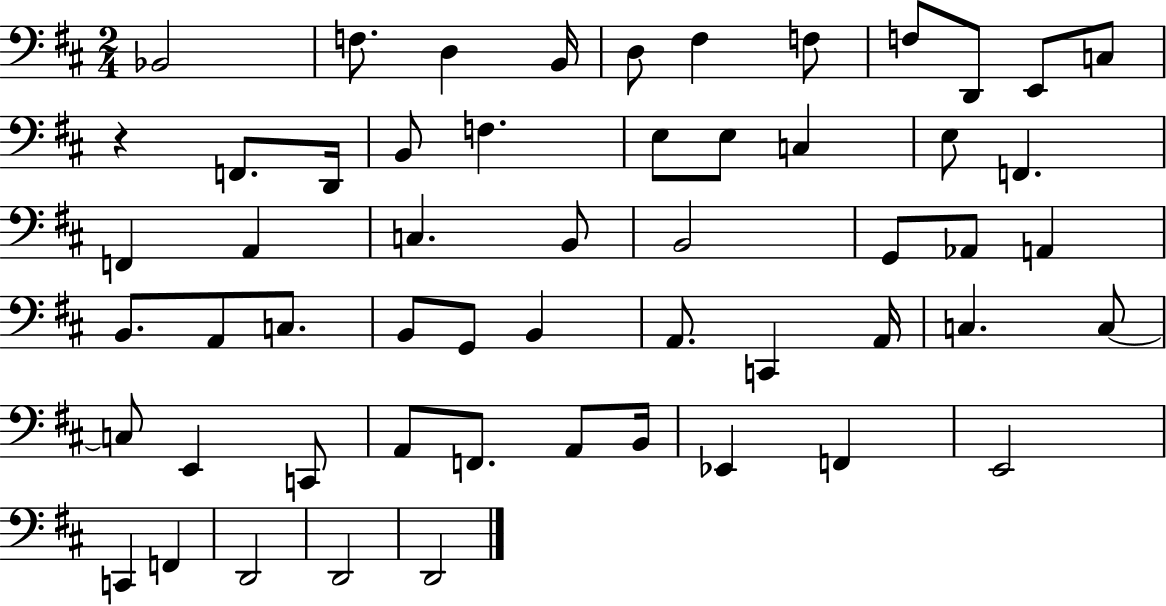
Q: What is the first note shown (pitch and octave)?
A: Bb2